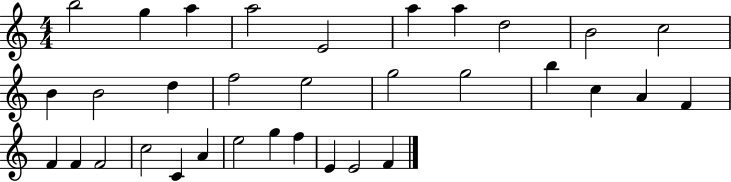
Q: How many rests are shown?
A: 0